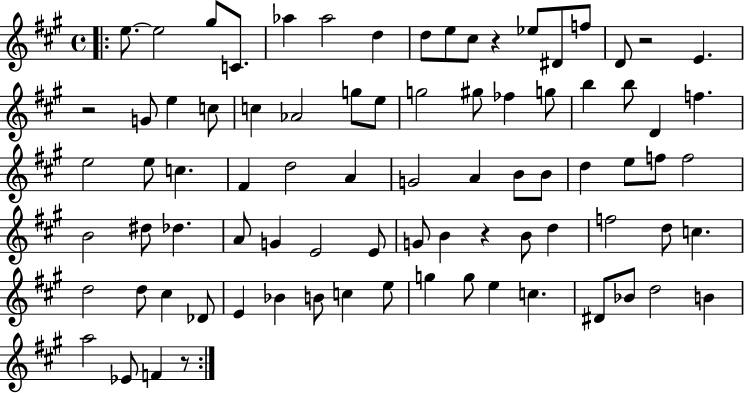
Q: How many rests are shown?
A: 5